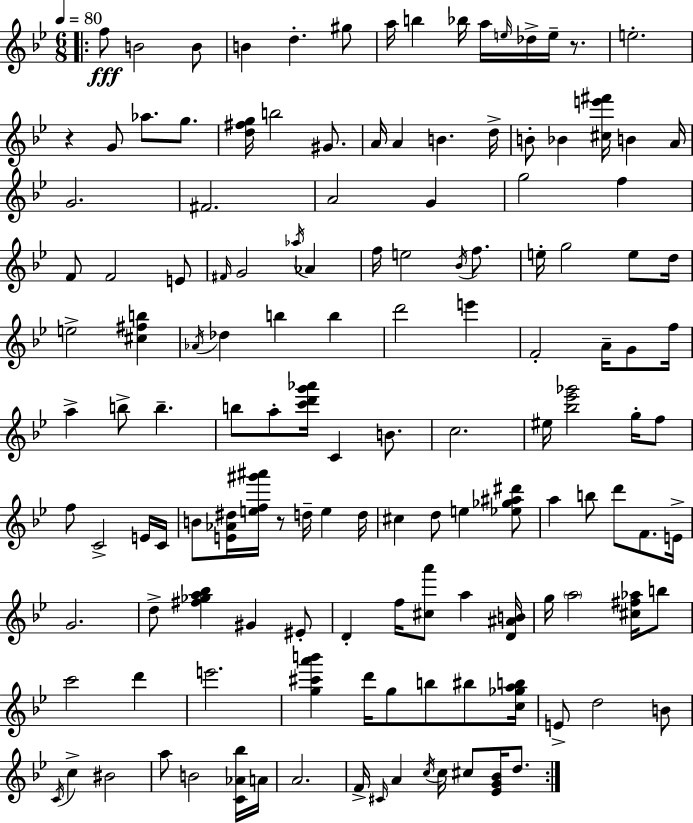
{
  \clef treble
  \numericTimeSignature
  \time 6/8
  \key bes \major
  \tempo 4 = 80
  \repeat volta 2 { \bar ".|:" f''8\fff b'2 b'8 | b'4 d''4.-. gis''8 | a''16 b''4 bes''16 a''16 \grace { e''16 } des''16-> e''16-- r8. | e''2.-. | \break r4 g'8 aes''8. g''8. | <d'' fis'' g''>16 b''2 gis'8. | a'16 a'4 b'4. d''16-> | b'8-. bes'4 <cis'' e''' fis'''>16 b'4 a'16 | \break g'2. | fis'2. | a'2 g'4 | g''2 f''4 | \break f'8 f'2 e'8 | \grace { fis'16 } g'2 \acciaccatura { aes''16 } aes'4 | f''16 e''2 \acciaccatura { bes'16 } f''8. | e''16-. g''2 e''8 d''16 | \break e''2-> <cis'' fis'' b''>4 | \acciaccatura { aes'16 } des''4 b''4 b''4 | d'''2 e'''4 | f'2-. a'16-- g'8 f''16 | \break a''4-> b''8-> b''4.-- | b''8 a''8-. <c''' d''' g''' aes'''>16 c'4 b'8. | c''2. | eis''16 <bes'' ees''' ges'''>2 g''16-. f''8 | \break f''8 c'2-> e'16 c'16 | b'8 <e' aes' dis''>16 <e'' f'' gis''' ais'''>16 r8 d''16-- e''4 d''16 | cis''4 d''8 e''4 <ees'' ges'' ais'' dis'''>8 | a''4 b''8 d'''8 f'8. e'16-> | \break g'2. | d''8-> <fis'' ges'' a'' bes''>4 gis'4 eis'8-. | d'4-. f''16 <cis'' a'''>8 a''4 <d' ais' b'>16 | g''16 \parenthesize a''2 <cis'' fis'' aes''>16 b''8 | \break c'''2 d'''4 | e'''2. | <g'' cis''' a''' b'''>4 d'''16 g''8 b''8 bis''8 <c'' ges'' a'' b''>16 | e'8-> d''2 b'8 | \break \acciaccatura { c'16 } c''4-> bis'2 | a''8 b'2 <c' aes' bes''>16 a'16 | a'2. | f'16-> \grace { cis'16 } a'4 \acciaccatura { c''16 } c''16 cis''8 <ees' g' bes'>16 d''8. | \break }
}